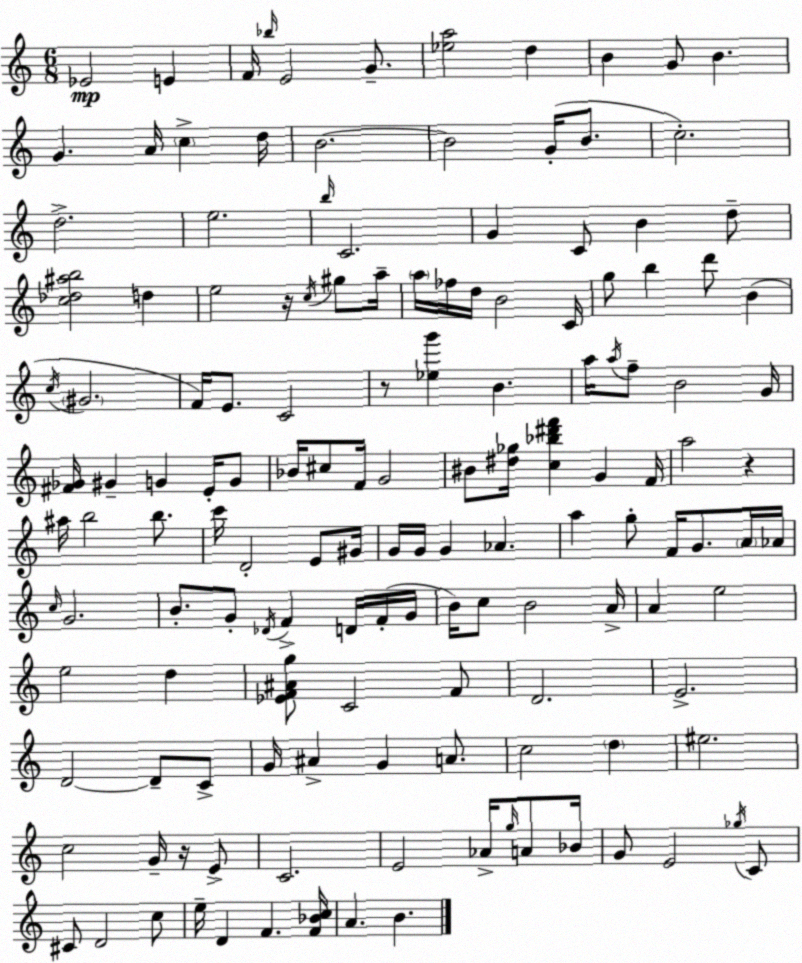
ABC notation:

X:1
T:
M:6/8
L:1/8
K:C
!mp!_E4 =E2 | F/2 {_b/2} E4 !tenuto!G3/2 | [_ea]4 d2 | B2 G B3 |
G3 A/2 !accent!c2 d/2 | B6- | B4 (.G/2 B3/2 | .c6) |
!accent!d6 | e6 | {b/2} C6 | G2 C B2 !tenuto!d |
[c_d^ab]4 =d2 | e4 z/2 {/c/2} ^g !tenuto!a/2 | a/2 _f/2 d/2 B4 C/2 | g b2 d' (B2 |
{/c/2} ^G6 | F/2) E3/2 C4 | z [_eg']2 B3 | a/2 {/a/2} !tenuto!f B4 G/2 |
[^F_G]/2 !tenuto!^G2 =G2 .E/2 =G | _B/2 ^c F/2 G4 | ^B [^d_g]/2 [c_b^d'f']2 =G2 F/2 | a4 z2 |
^a/2 b4 b3/2 | c'/2 .D4 E ^G/2 | G/2 G/2 G2 _A3 | a2 .g F/2 G3/2 A/2 _A/2 |
{c/2} G6 | .B3/2 .G {/_D/2} !accent!F2 =D/2 (.F/2 G/2 | B/2) c B4 !accent!A/2 | A2 e4 |
e4 d2 | [_EF^Ag] C4 F | D6 | !accent!E6 |
D4- !tenuto!D !accent!C | G/2 !accent!^A2 G2 =A3/2 | c4 d2 | ^e6 |
c4 !tenuto!G/2 z/2 !accent!E | C6 | E4 !accent!_A/2 {g/2} =A _B/2 | G E4 {/_g/2} C |
^C D4 =c | !tenuto!e/2 D2 F3 [F_Bc]/2 | A3 B3 |]